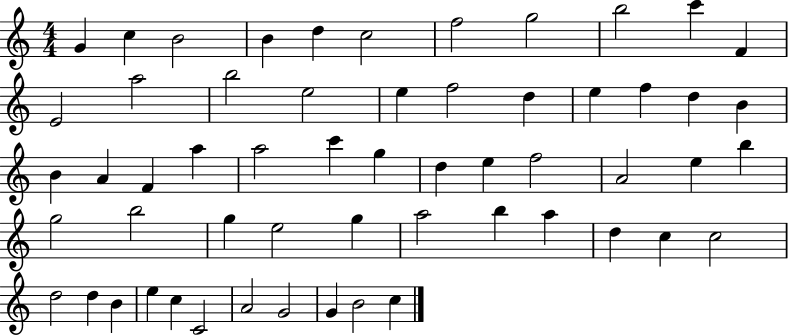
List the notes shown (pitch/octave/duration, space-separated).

G4/q C5/q B4/h B4/q D5/q C5/h F5/h G5/h B5/h C6/q F4/q E4/h A5/h B5/h E5/h E5/q F5/h D5/q E5/q F5/q D5/q B4/q B4/q A4/q F4/q A5/q A5/h C6/q G5/q D5/q E5/q F5/h A4/h E5/q B5/q G5/h B5/h G5/q E5/h G5/q A5/h B5/q A5/q D5/q C5/q C5/h D5/h D5/q B4/q E5/q C5/q C4/h A4/h G4/h G4/q B4/h C5/q